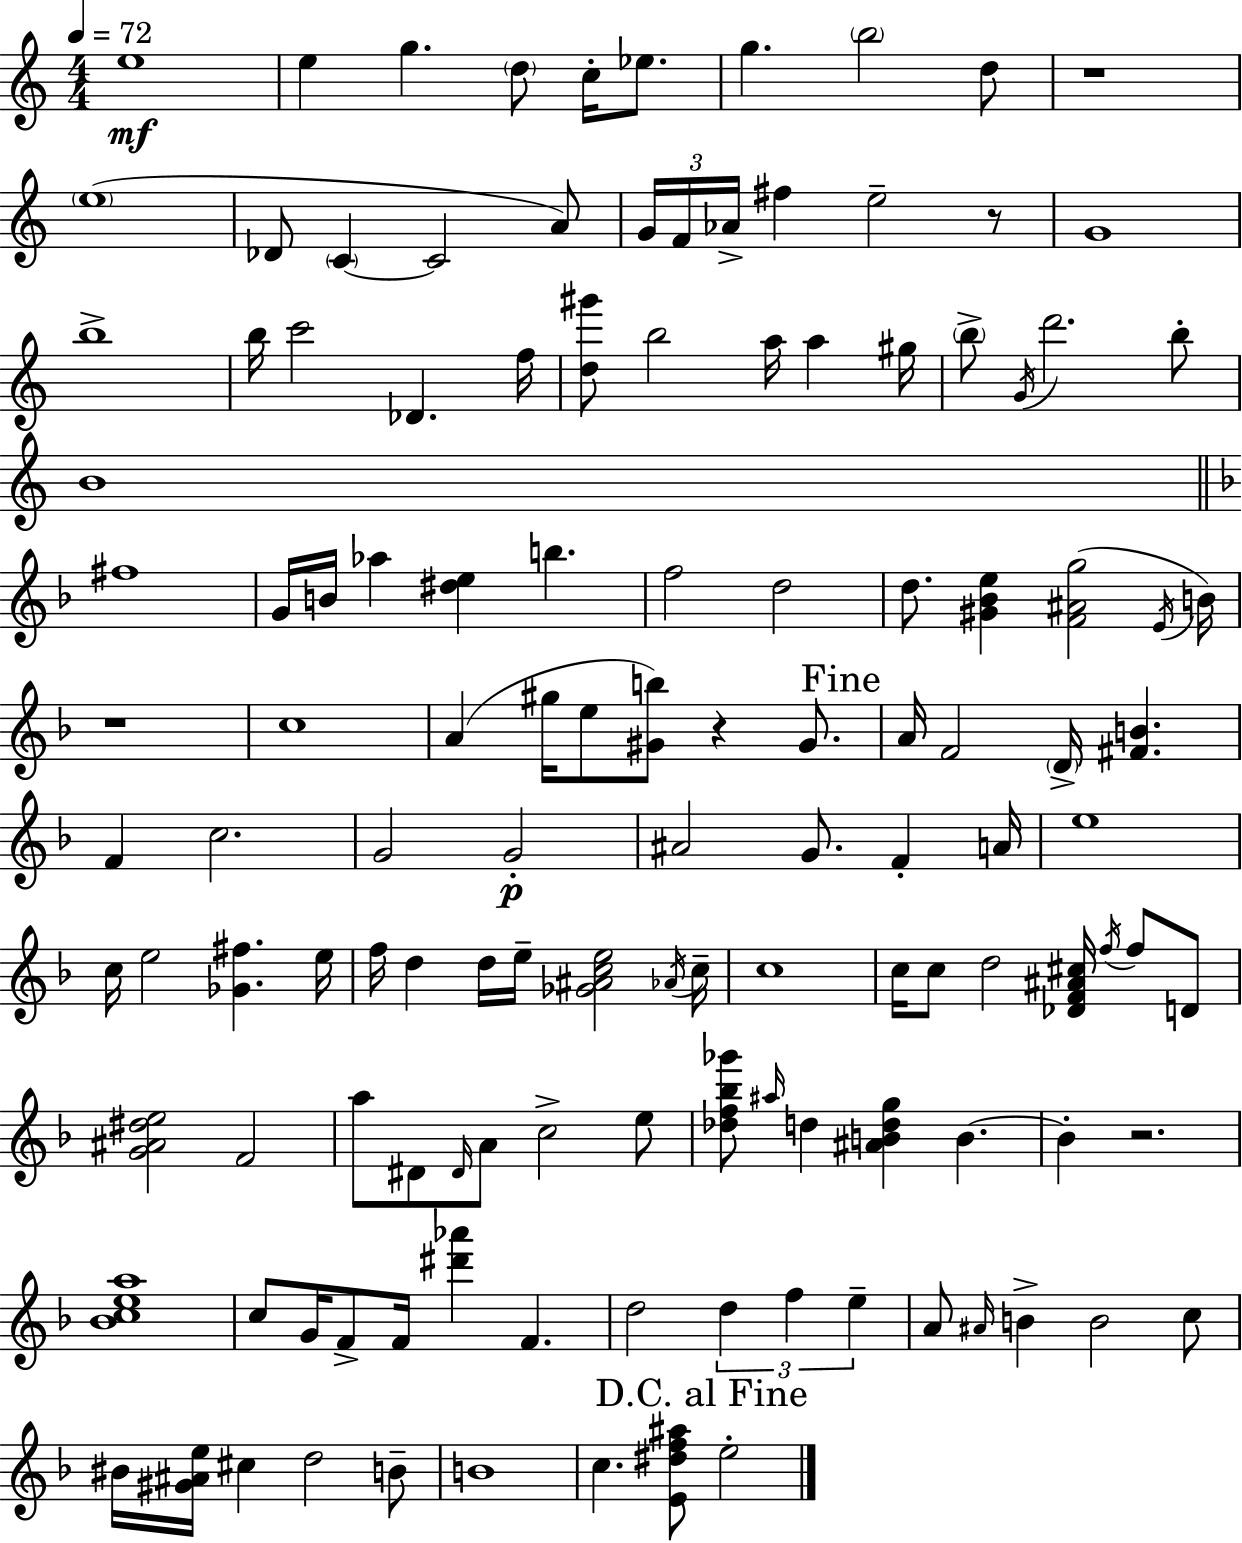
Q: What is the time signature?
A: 4/4